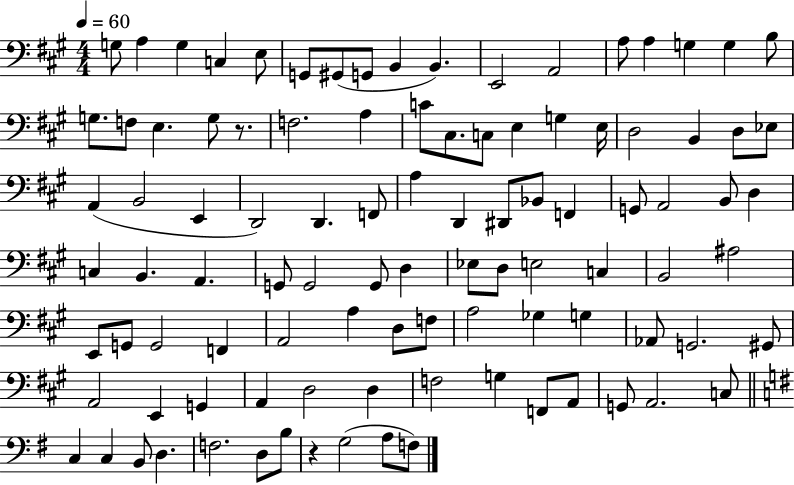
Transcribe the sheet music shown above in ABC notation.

X:1
T:
M:4/4
L:1/8
Q:1/4=60
K:A clef=bass
=G, A,2 =G,2 =C,2 E, | =G,, (^G,, =G,, B,,2 B,,3) | E,,4 A,,4 | A, A,2 =G,2 =G,2 B, |
=G,3/2 =F, E,3 =G, z3/2 | =F,6 A,2 | =C ^C,3/2 =C, E,2 =G,2 E,/2 | D,4 B,,2 D, _E, |
(A,,2 B,,4 E,,2 | D,,4) D,,3 =F,, | A,2 D,,2 ^D,, _B,, =F,,2 | =G,, A,,4 B,, D,2 |
=C,2 B,,3 A,,3 | =G,, =G,,4 =G,, D,2 | _E, D, =E,4 =C,2 | B,,4 ^A,4 |
E,, =G,, =G,,4 =F,,2 | A,,4 A,2 D, =F, | A,4 _G,2 =G,2 | _A,, =G,,6 ^G,, |
A,,4 E,,2 =G,,2 | A,,2 D,4 D,2 | =F,4 =G,2 =F,, A,, | =G,, A,,6 =C, ||
K:Em clef=bass
C,2 C,2 B,, D,3 | =F,6 D, B, | z2 (G,4 A, =F,) |]